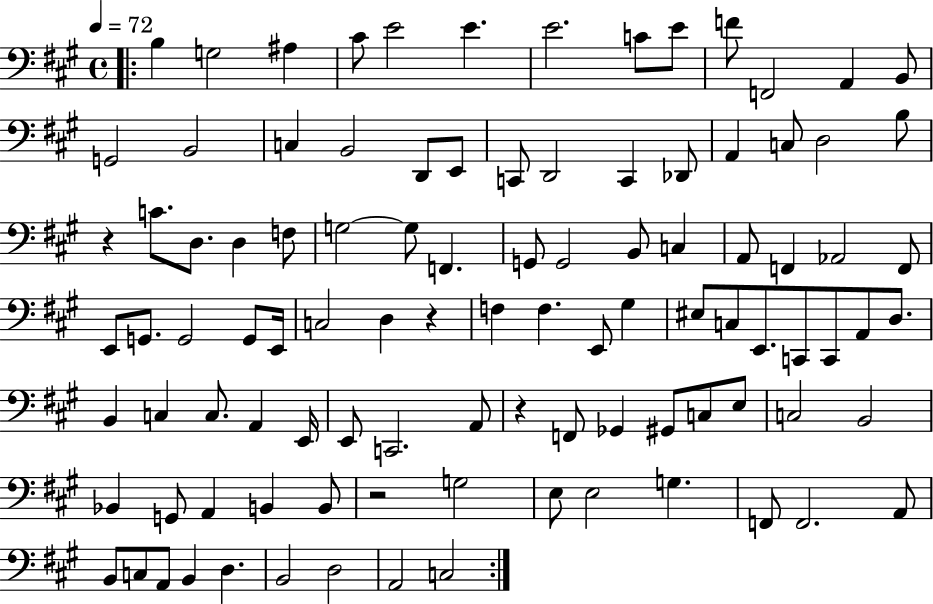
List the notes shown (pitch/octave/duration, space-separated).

B3/q G3/h A#3/q C#4/e E4/h E4/q. E4/h. C4/e E4/e F4/e F2/h A2/q B2/e G2/h B2/h C3/q B2/h D2/e E2/e C2/e D2/h C2/q Db2/e A2/q C3/e D3/h B3/e R/q C4/e. D3/e. D3/q F3/e G3/h G3/e F2/q. G2/e G2/h B2/e C3/q A2/e F2/q Ab2/h F2/e E2/e G2/e. G2/h G2/e E2/s C3/h D3/q R/q F3/q F3/q. E2/e G#3/q E#3/e C3/e E2/e. C2/e C2/e A2/e D3/e. B2/q C3/q C3/e. A2/q E2/s E2/e C2/h. A2/e R/q F2/e Gb2/q G#2/e C3/e E3/e C3/h B2/h Bb2/q G2/e A2/q B2/q B2/e R/h G3/h E3/e E3/h G3/q. F2/e F2/h. A2/e B2/e C3/e A2/e B2/q D3/q. B2/h D3/h A2/h C3/h